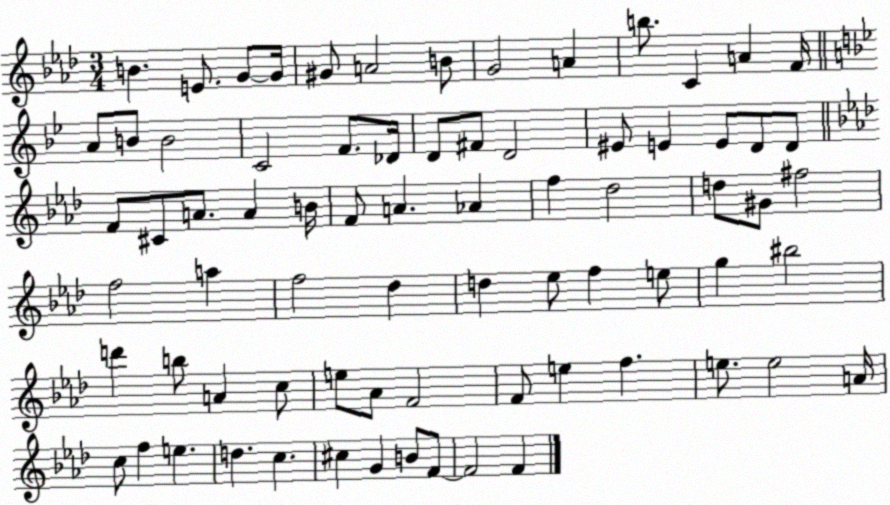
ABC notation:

X:1
T:
M:3/4
L:1/8
K:Ab
=B3 =E3/2 G- G/2 | ^G =A4 =B | G4 =A2 | =b3/2 C2 =A2 F/2 ||
K:Bb
A =B =B4 | C4 F3/2 _D/2 | D ^F D4 | ^E =E2 =E D D ||
K:Fm
F ^C =A3/2 =A2 =B/2 | F =A3 _A2 | f2 d4 | =d ^G ^f4 |
f4 =a2 | f4 d2 | =d2 e f2 =e | g2 ^b4 |
=d'2 =b =A2 c | =e A F4 | F =e2 f3 | =e3/2 =e4 =A/2 |
c f2 =e3 | =d3 c3 | ^c2 G2 =B F- | F4 F2 |]